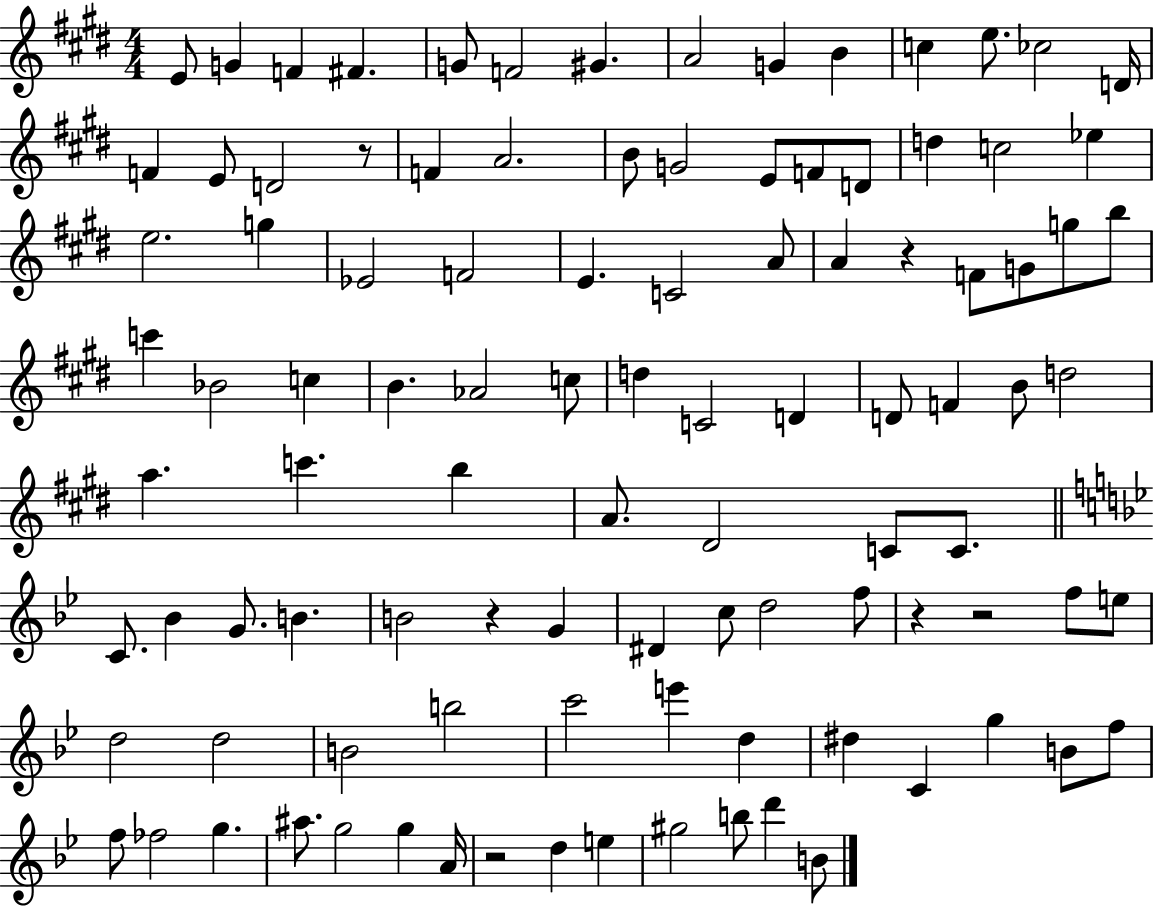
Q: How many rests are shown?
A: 6